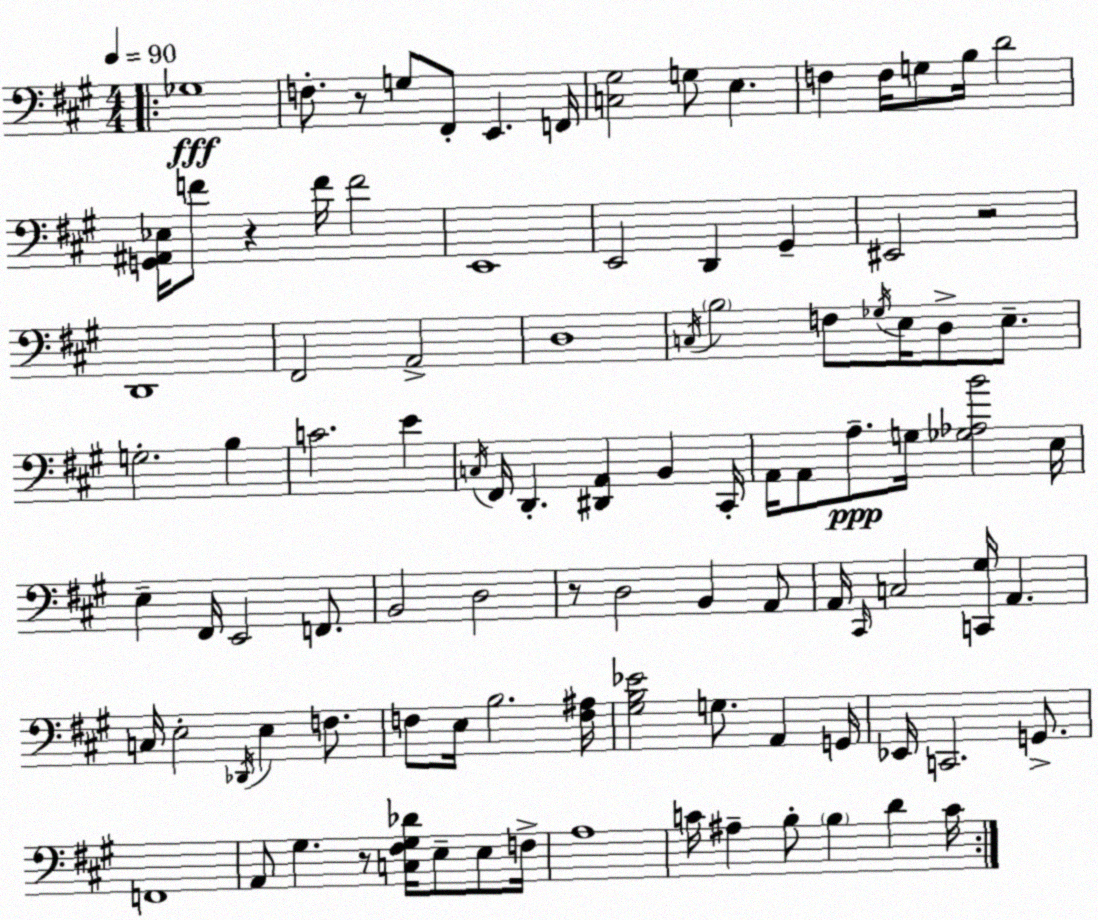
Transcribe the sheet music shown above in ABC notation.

X:1
T:
M:4/4
L:1/8
Q:1/4=90
K:A clef=bass
|: !fff!_G,8 | .=F,3/2 z =G, .^F,, E,,3 =F,,/2 | [=C,G,]4 =G, E,3 | =F,2 =F,/2 =G, B,/2 D4 |
[=G,,^A,,_E,]/2 =F z2 =F/2 =F4 | E,,8 | E,,4 D,,2 !tenuto!G,,2 | ^E,,4 z4 |
D,,8 | F,,4 !accent!A,,4 | D,8 | {/=C,/2} B,4 =F, {/_G,/2} E,/2 !accent!D, !tenuto!E,3/2 |
.=G,6 B,2 | =C6 E2 | {/=C,/2} F,,/2 .D,,3 [^D,,A,,]2 B,,2 .^C,,/2 | A,,/2 A,, !ppp!!tenuto!A,3/2 =G,/2 [_G,_A,B]4 E,/2 |
!tenuto!E,2 F,,/2 E,,4 =F,,3/2 | B,,4 D,4 | z D,4 B,,2 A,, | A,,/2 {C,,/2} =C,4 [=C,,G,]/2 A,,3 |
=C,/2 .E,4 {/_D,,/2} E,2 =F,3/2 | =F, E,/2 B,6 [=F,^A,]/2 | [G,B,_E]4 =G,3/2 A,,2 =G,,/2 | _E,,/2 =C,,6 !accent!=G,,3/2 |
=F,,8 | A,, G,3 z [=C,F,G,_D]/2 !tenuto!E, E, !accent!=F,/2 | A,8 | =C/2 !tenuto!^A,2 .B, B,2 D2 =C/2 :|